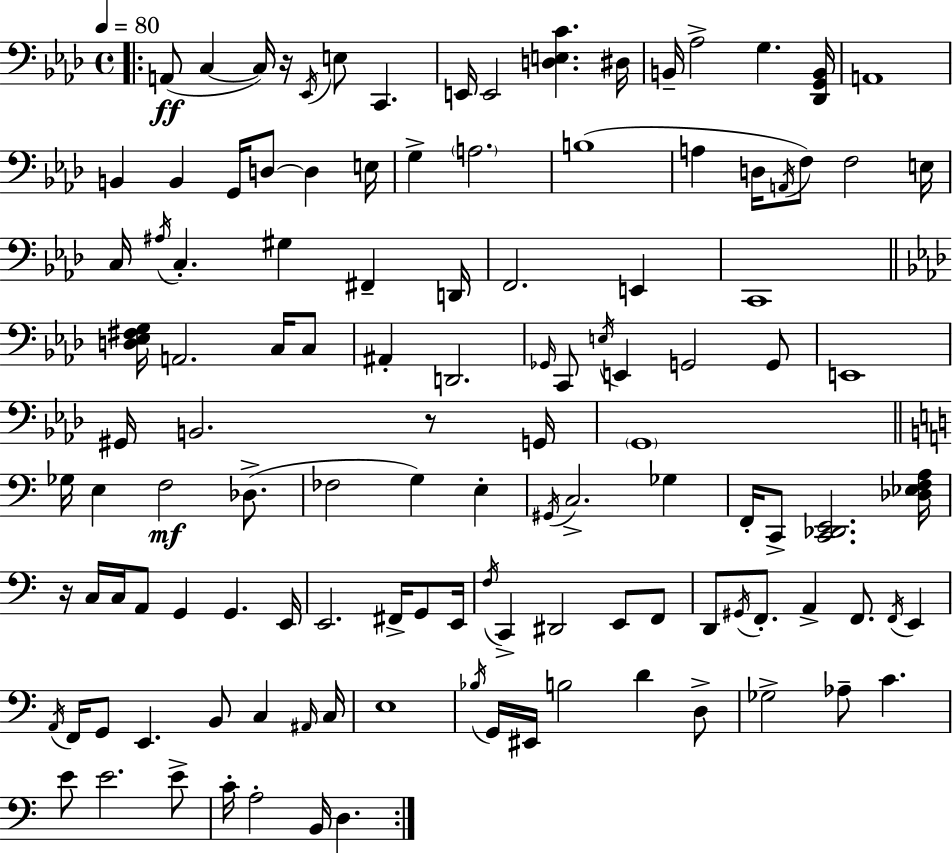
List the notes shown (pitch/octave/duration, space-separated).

A2/e C3/q C3/s R/s {Eb2/s} E3/e C2/q. E2/s E2/h [D3,E3,C4]/q. D#3/s B2/s Ab3/h G3/q. [Db2,G2,B2]/s A2/w B2/q B2/q G2/s D3/e D3/q E3/s G3/q A3/h. B3/w A3/q D3/s {A2/s} F3/e F3/h E3/s C3/s {A#3/s} C3/q. G#3/q F#2/q D2/s F2/h. E2/q C2/w [D3,Eb3,F#3,G3]/s A2/h. C3/s C3/e A#2/q D2/h. {Gb2/s} C2/e {E3/s} E2/q G2/h G2/e E2/w G#2/s B2/h. R/e G2/s G2/w Gb3/s E3/q F3/h Db3/e. Fb3/h G3/q E3/q {G#2/s} C3/h. Gb3/q F2/s C2/e [C2,Db2,E2]/h. [Db3,Eb3,F3,A3]/s R/s C3/s C3/s A2/e G2/q G2/q. E2/s E2/h. F#2/s G2/e E2/s {F3/s} C2/q D#2/h E2/e F2/e D2/e {G#2/s} F2/e. A2/q F2/e. {F2/s} E2/q {A2/s} F2/s G2/e E2/q. B2/e C3/q {A#2/s} C3/s E3/w {Bb3/s} G2/s E#2/s B3/h D4/q D3/e Gb3/h Ab3/e C4/q. E4/e E4/h. E4/e C4/s A3/h B2/s D3/q.